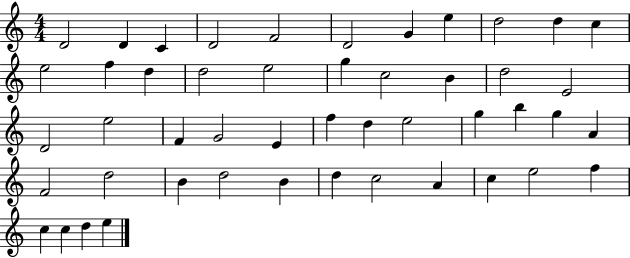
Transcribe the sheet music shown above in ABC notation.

X:1
T:
M:4/4
L:1/8
K:C
D4 D2 C2 | D4 F4 | D4 G2 e2 | d4 d2 c2 |
e4 f2 d2 | d4 e4 | g2 c4 B2 | d4 E4 |
D4 e4 | F2 G4 E2 | f2 d2 e4 | g2 b2 g2 A2 |
F4 d4 | B2 d4 B2 | d2 c4 A2 | c2 e4 f2 |
c2 c2 d2 e2 |]